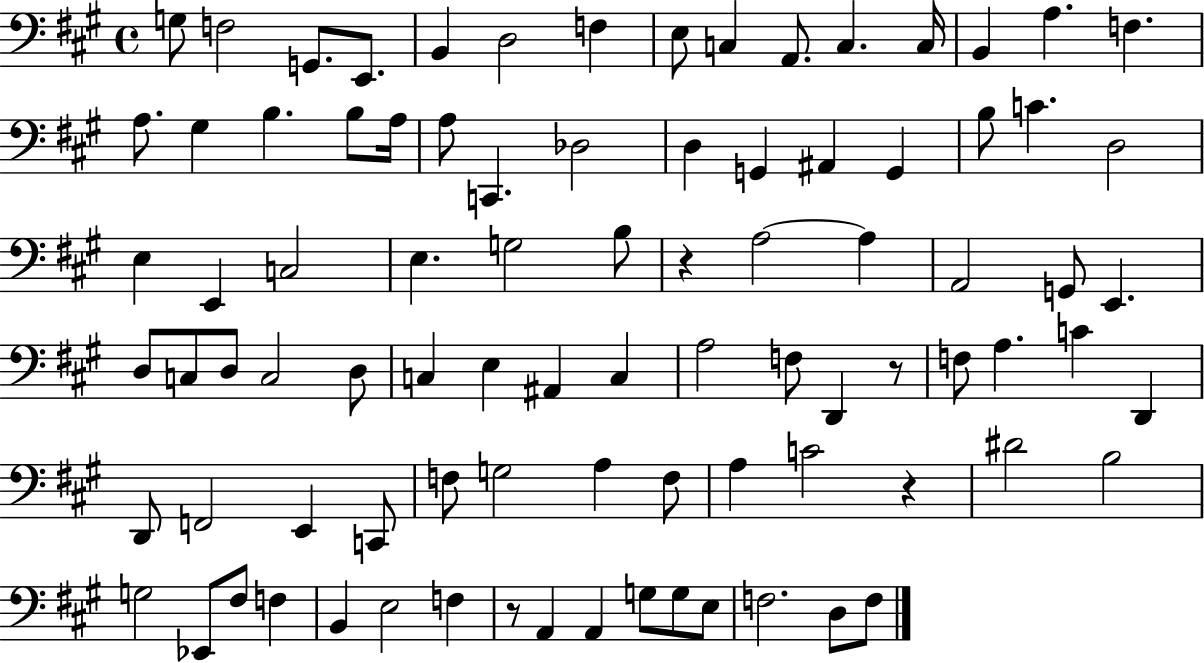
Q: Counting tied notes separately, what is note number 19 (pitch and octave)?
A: B3